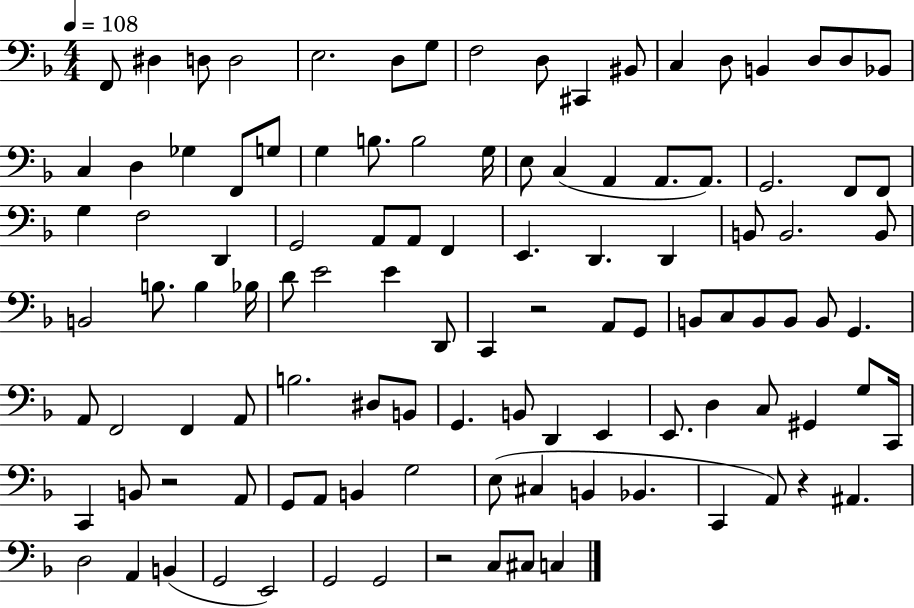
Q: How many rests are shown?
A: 4